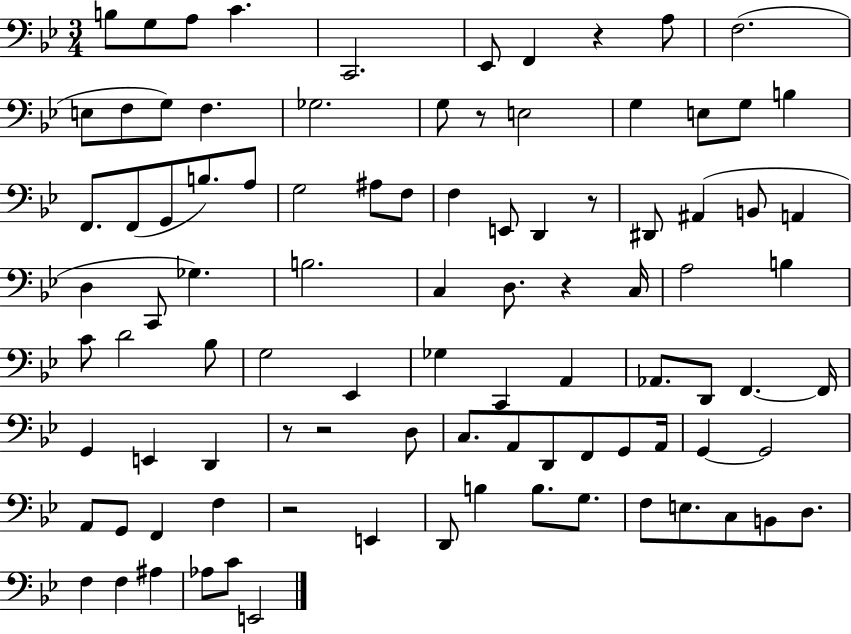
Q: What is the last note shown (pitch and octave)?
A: E2